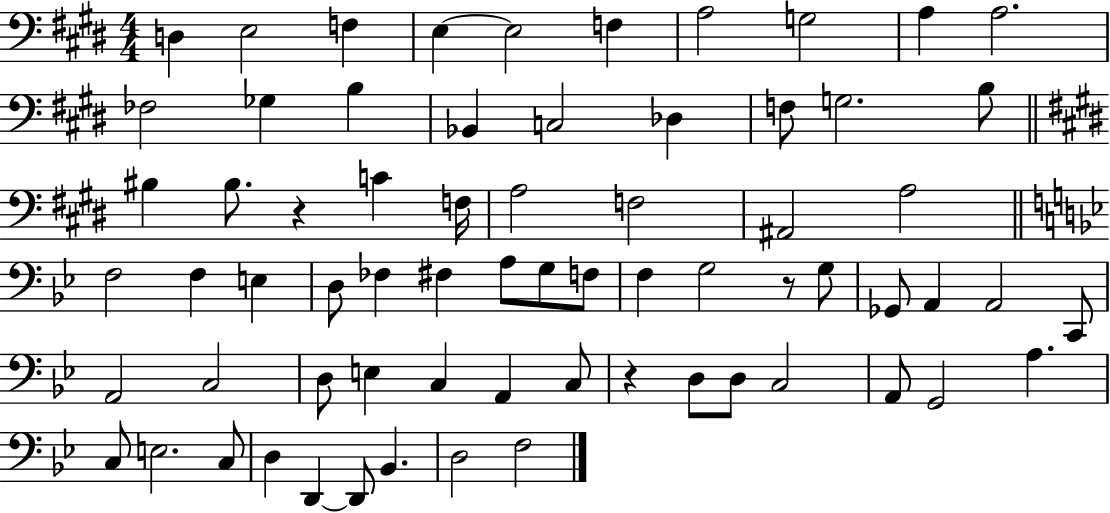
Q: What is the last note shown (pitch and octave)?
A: F3